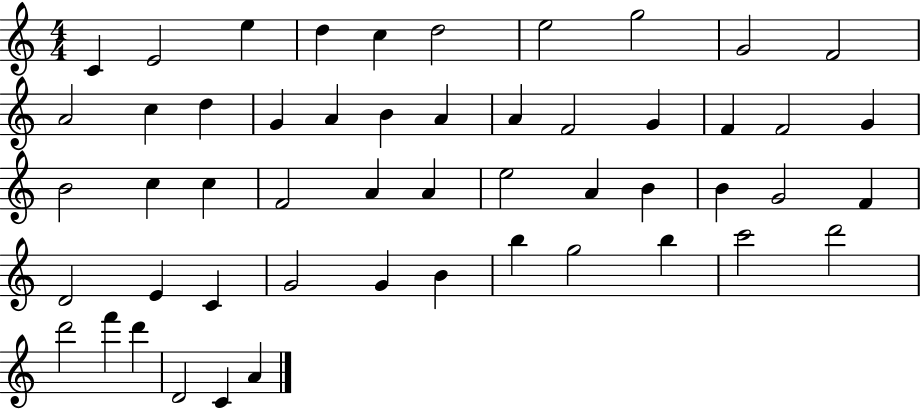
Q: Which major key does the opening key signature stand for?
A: C major